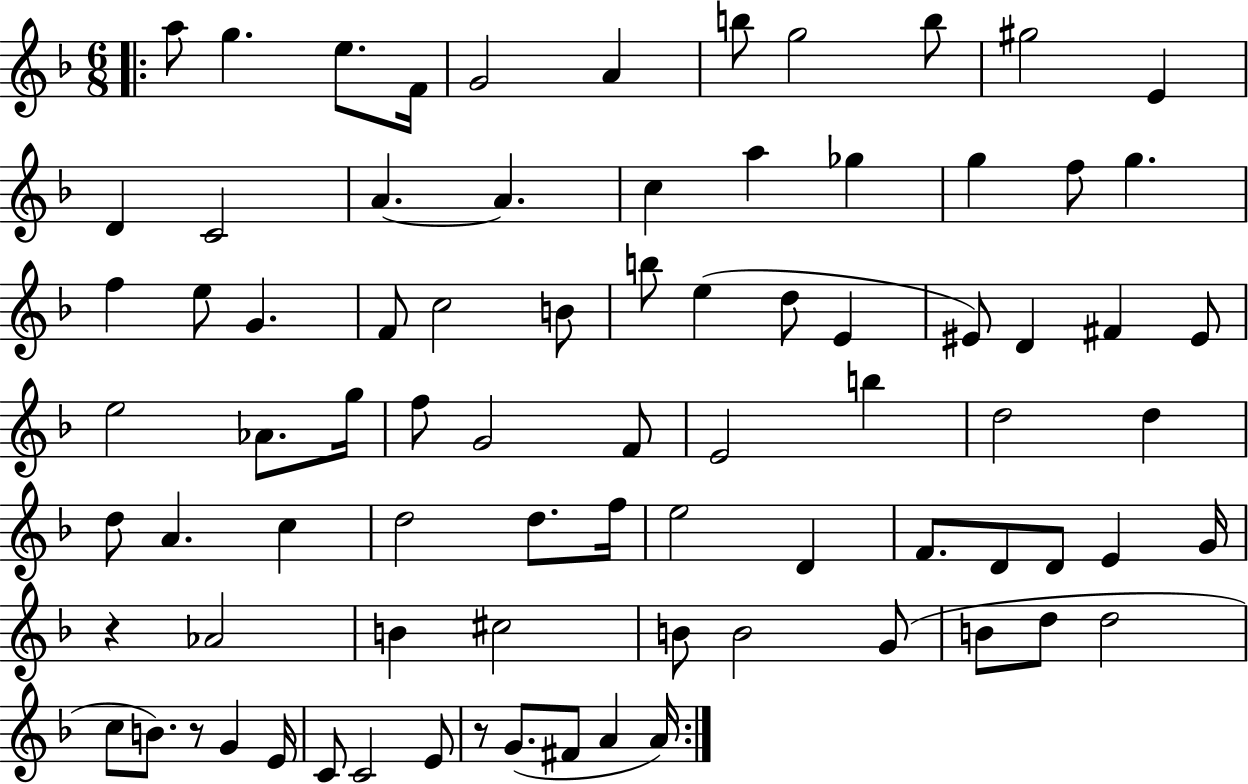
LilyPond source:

{
  \clef treble
  \numericTimeSignature
  \time 6/8
  \key f \major
  \repeat volta 2 { \bar ".|:" a''8 g''4. e''8. f'16 | g'2 a'4 | b''8 g''2 b''8 | gis''2 e'4 | \break d'4 c'2 | a'4.~ a'4. | c''4 a''4 ges''4 | g''4 f''8 g''4. | \break f''4 e''8 g'4. | f'8 c''2 b'8 | b''8 e''4( d''8 e'4 | eis'8) d'4 fis'4 eis'8 | \break e''2 aes'8. g''16 | f''8 g'2 f'8 | e'2 b''4 | d''2 d''4 | \break d''8 a'4. c''4 | d''2 d''8. f''16 | e''2 d'4 | f'8. d'8 d'8 e'4 g'16 | \break r4 aes'2 | b'4 cis''2 | b'8 b'2 g'8( | b'8 d''8 d''2 | \break c''8 b'8.) r8 g'4 e'16 | c'8 c'2 e'8 | r8 g'8.( fis'8 a'4 a'16) | }
}